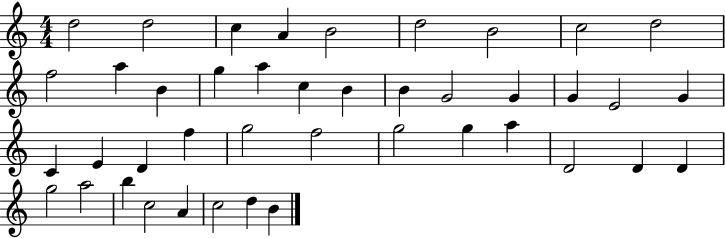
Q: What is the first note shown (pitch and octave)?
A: D5